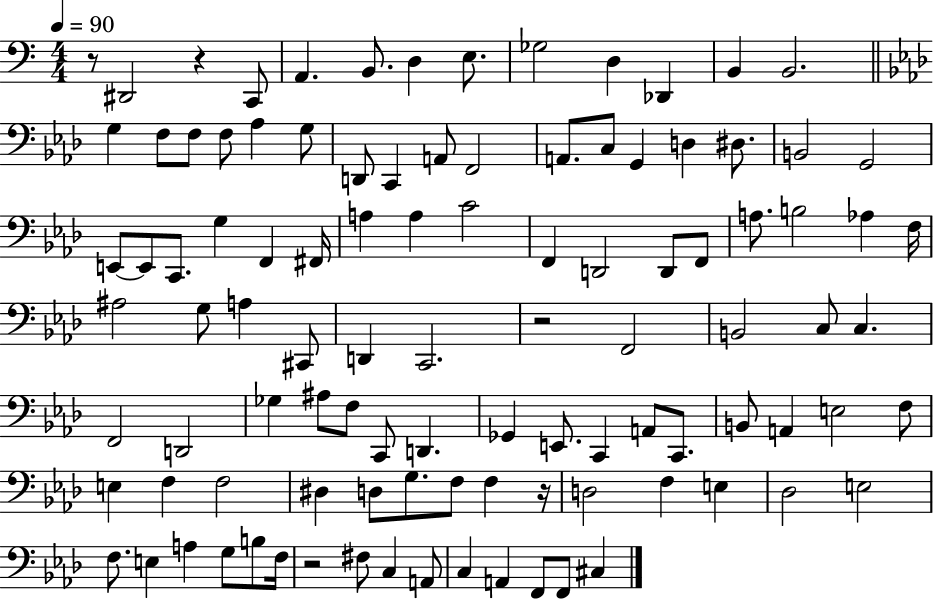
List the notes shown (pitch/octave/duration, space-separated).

R/e D#2/h R/q C2/e A2/q. B2/e. D3/q E3/e. Gb3/h D3/q Db2/q B2/q B2/h. G3/q F3/e F3/e F3/e Ab3/q G3/e D2/e C2/q A2/e F2/h A2/e. C3/e G2/q D3/q D#3/e. B2/h G2/h E2/e E2/e C2/e. G3/q F2/q F#2/s A3/q A3/q C4/h F2/q D2/h D2/e F2/e A3/e. B3/h Ab3/q F3/s A#3/h G3/e A3/q C#2/e D2/q C2/h. R/h F2/h B2/h C3/e C3/q. F2/h D2/h Gb3/q A#3/e F3/e C2/e D2/q. Gb2/q E2/e. C2/q A2/e C2/e. B2/e A2/q E3/h F3/e E3/q F3/q F3/h D#3/q D3/e G3/e. F3/e F3/q R/s D3/h F3/q E3/q Db3/h E3/h F3/e. E3/q A3/q G3/e B3/e F3/s R/h F#3/e C3/q A2/e C3/q A2/q F2/e F2/e C#3/q